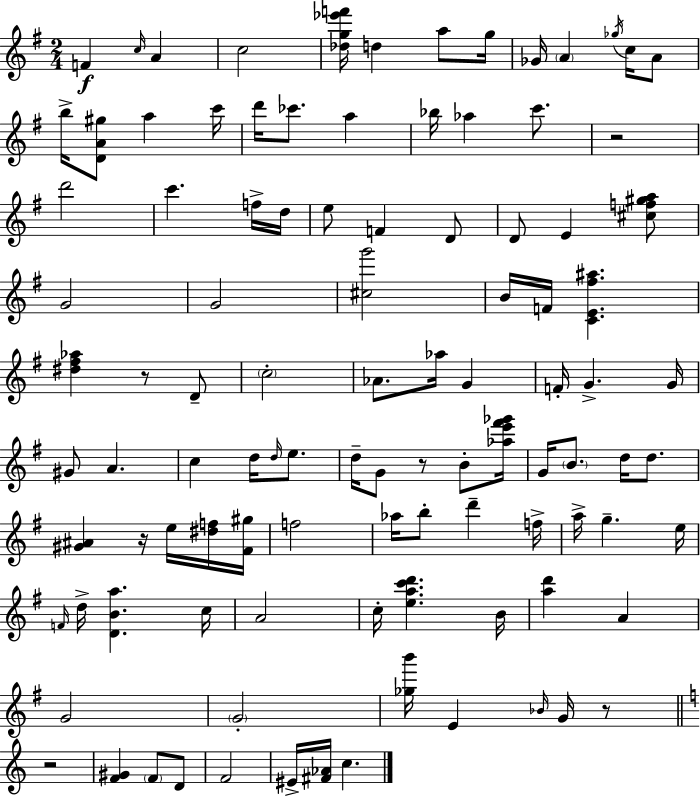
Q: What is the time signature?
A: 2/4